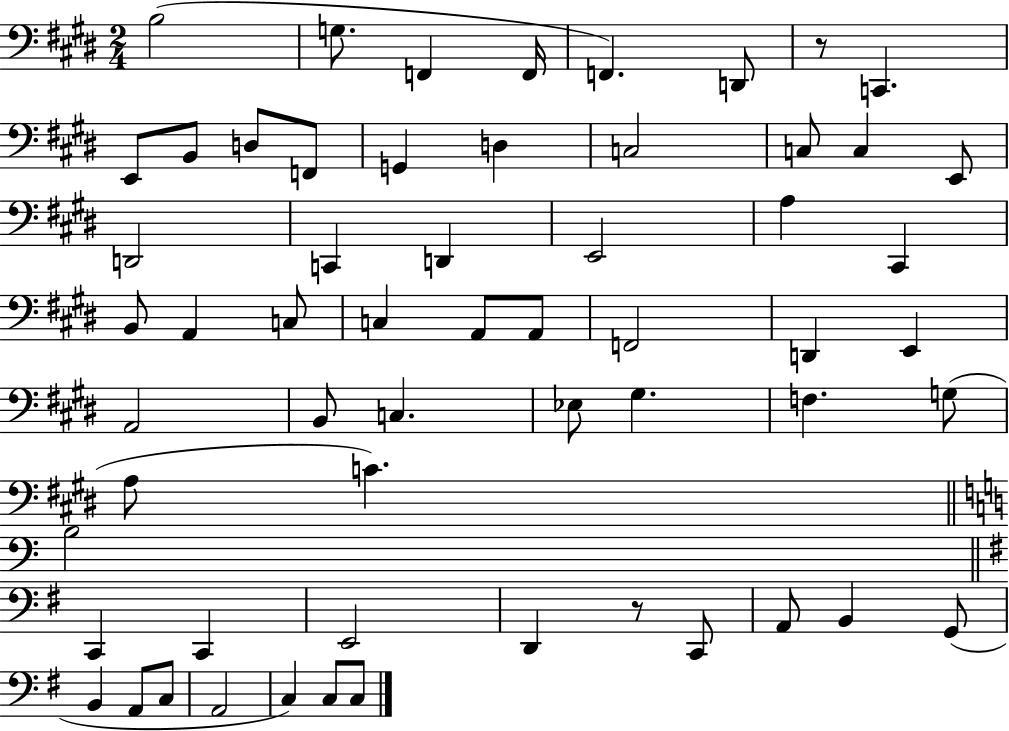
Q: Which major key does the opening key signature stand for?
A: E major